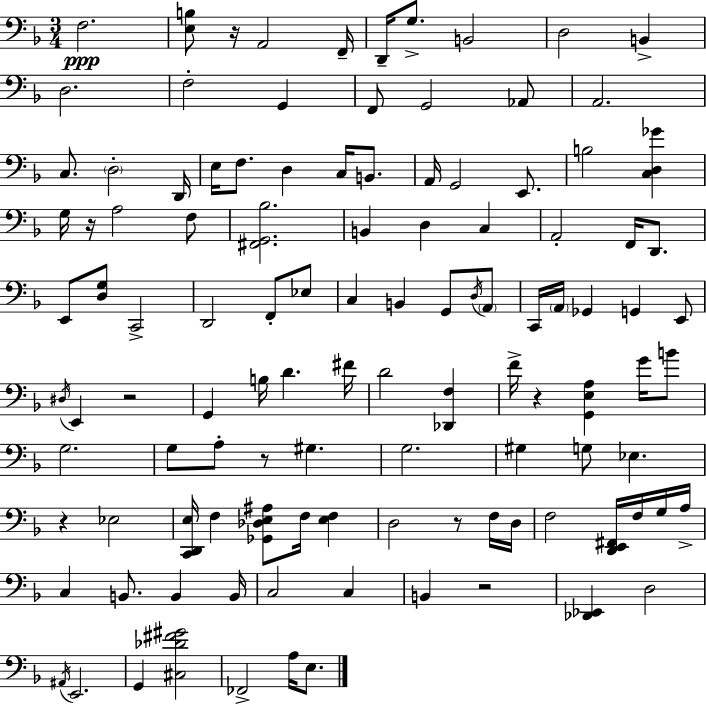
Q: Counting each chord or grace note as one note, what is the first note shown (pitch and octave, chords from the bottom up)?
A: F3